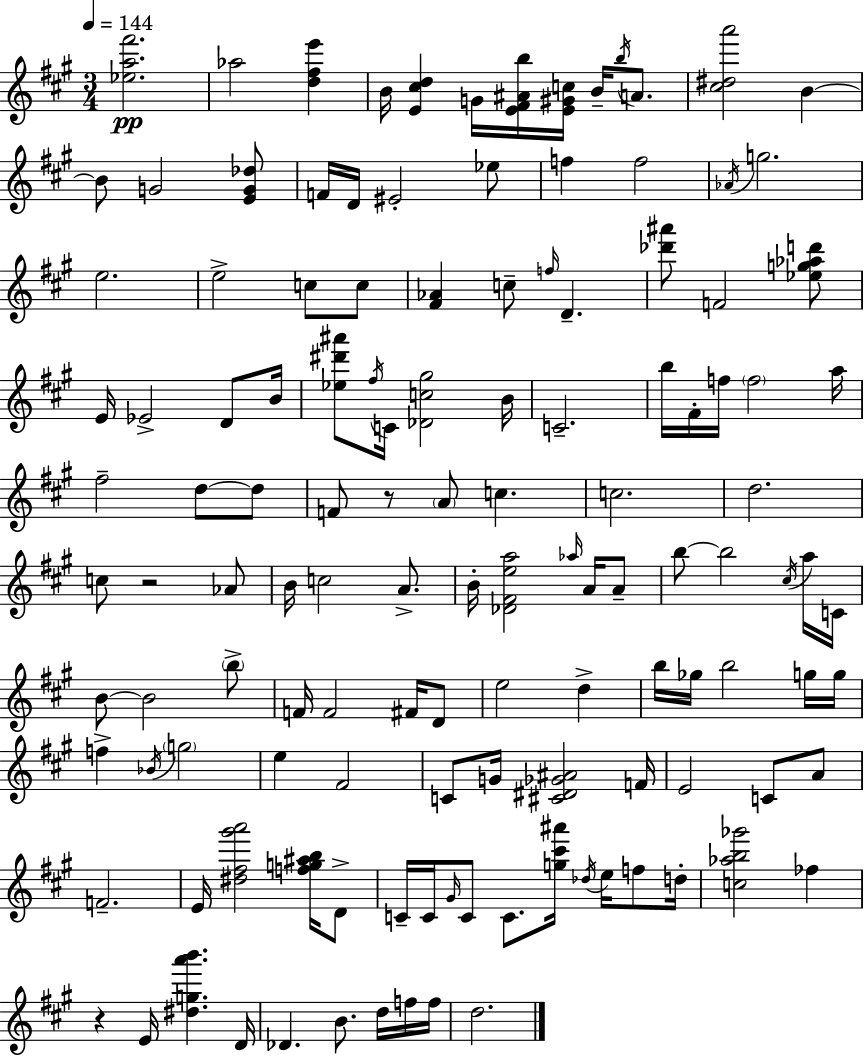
X:1
T:
M:3/4
L:1/8
Q:1/4=144
K:A
!pp![_eaf']6 | _a4 [dfe']2 | B/2 [Ecd]2 =G/2 [EF^Ab]/2 [E^G=c]/2 !tenuto!B/2 {/b/2} =A3/2 | [c^da']4 B2- |
B =G4 [E=G_d] | =F/2 D/2 .^E4 _e | =f2 =f4 | {/_A/2} =g6 |
e6 | !accent!e4 =c =c | [F_A]2 !tenuto!=c {=f/2} !tenuto!D3 | [_d'^a'] =F4 [_e=g_a=d'] |
E/2 !accent!_E4 D B/2 | [_e^d'^a'] {/f/2} =C/2 [_D=cg]4 B/2 | !tenuto!=C6 | b/2 .F/2 =f/2 =f4 a/2 |
!tenuto!f4 d- d | =F z A =c3 | =c6 | d6 |
=c z4 _A | B/2 =c4 !accent!A3/2 | .B/2 [_DFea]4 {_a/2} =A/2 !tenuto!=A | b- b4 {/c/2} a/2 =C/2 |
B- B4 !accent!b | =F/2 =F4 ^F/2 D | e4 !accent!d2 | b/2 _g/2 b4 =g/2 =g/2 |
!accent!=f2 {/_B/2} =g4 | e2 F4 | =C =G/2 [^C^D_G^A]4 =F/2 | E4 =C A |
!tenuto!=F6 | E/2 [^dfg'a']4 [=f=g^ab]/2 !accent!=D | !tenuto!=C/2 =C/2 {G/2} =C =C3/2 [=g^c'^a']/2 {/_d/2} e/2 =f .=d/2 | [=c_ab_g']4 _f2 |
z2 E/2 [^d=ga'b']3 =D/2 | _D3 B3/2 =d/2 =f/2 =f/2 | d6 |]